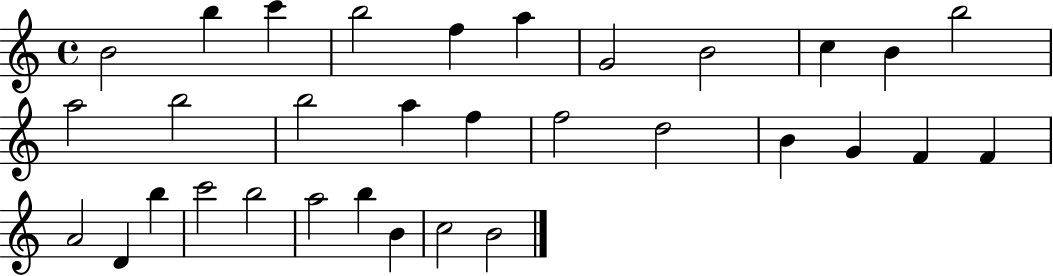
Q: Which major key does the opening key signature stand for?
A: C major